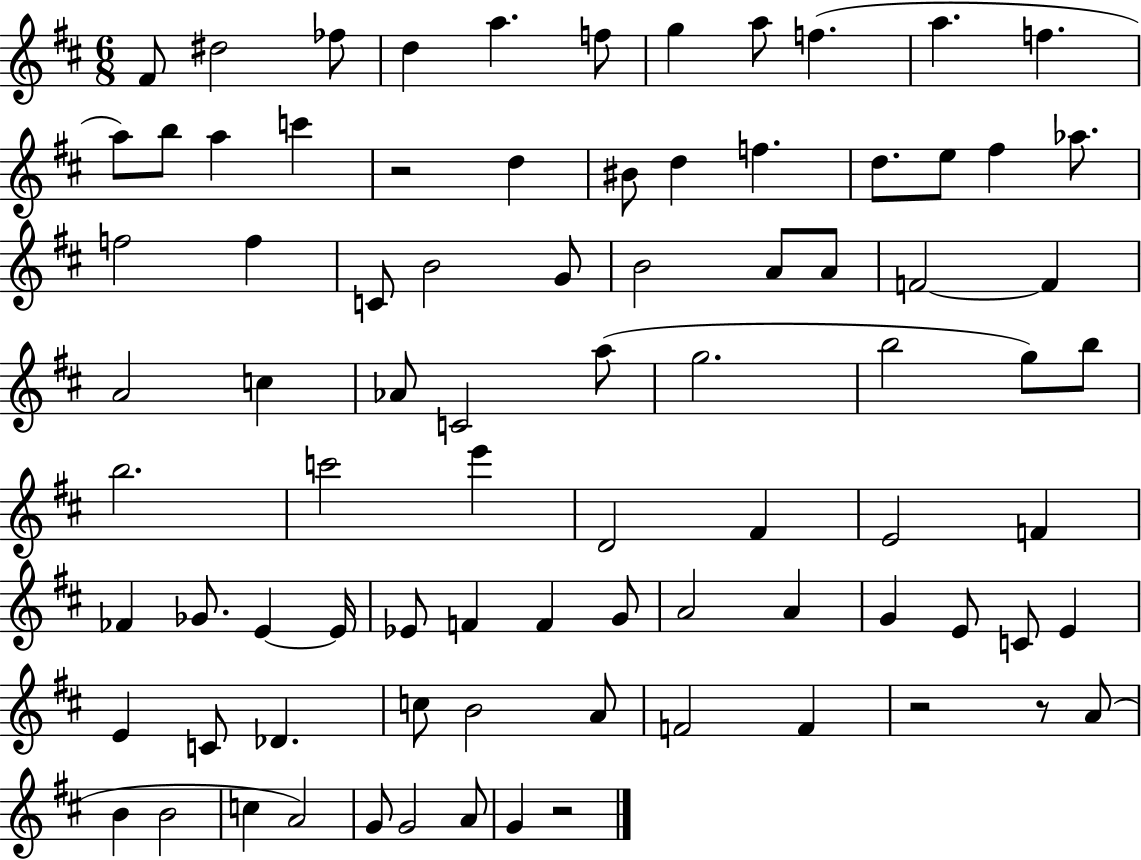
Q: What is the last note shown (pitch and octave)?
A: G4